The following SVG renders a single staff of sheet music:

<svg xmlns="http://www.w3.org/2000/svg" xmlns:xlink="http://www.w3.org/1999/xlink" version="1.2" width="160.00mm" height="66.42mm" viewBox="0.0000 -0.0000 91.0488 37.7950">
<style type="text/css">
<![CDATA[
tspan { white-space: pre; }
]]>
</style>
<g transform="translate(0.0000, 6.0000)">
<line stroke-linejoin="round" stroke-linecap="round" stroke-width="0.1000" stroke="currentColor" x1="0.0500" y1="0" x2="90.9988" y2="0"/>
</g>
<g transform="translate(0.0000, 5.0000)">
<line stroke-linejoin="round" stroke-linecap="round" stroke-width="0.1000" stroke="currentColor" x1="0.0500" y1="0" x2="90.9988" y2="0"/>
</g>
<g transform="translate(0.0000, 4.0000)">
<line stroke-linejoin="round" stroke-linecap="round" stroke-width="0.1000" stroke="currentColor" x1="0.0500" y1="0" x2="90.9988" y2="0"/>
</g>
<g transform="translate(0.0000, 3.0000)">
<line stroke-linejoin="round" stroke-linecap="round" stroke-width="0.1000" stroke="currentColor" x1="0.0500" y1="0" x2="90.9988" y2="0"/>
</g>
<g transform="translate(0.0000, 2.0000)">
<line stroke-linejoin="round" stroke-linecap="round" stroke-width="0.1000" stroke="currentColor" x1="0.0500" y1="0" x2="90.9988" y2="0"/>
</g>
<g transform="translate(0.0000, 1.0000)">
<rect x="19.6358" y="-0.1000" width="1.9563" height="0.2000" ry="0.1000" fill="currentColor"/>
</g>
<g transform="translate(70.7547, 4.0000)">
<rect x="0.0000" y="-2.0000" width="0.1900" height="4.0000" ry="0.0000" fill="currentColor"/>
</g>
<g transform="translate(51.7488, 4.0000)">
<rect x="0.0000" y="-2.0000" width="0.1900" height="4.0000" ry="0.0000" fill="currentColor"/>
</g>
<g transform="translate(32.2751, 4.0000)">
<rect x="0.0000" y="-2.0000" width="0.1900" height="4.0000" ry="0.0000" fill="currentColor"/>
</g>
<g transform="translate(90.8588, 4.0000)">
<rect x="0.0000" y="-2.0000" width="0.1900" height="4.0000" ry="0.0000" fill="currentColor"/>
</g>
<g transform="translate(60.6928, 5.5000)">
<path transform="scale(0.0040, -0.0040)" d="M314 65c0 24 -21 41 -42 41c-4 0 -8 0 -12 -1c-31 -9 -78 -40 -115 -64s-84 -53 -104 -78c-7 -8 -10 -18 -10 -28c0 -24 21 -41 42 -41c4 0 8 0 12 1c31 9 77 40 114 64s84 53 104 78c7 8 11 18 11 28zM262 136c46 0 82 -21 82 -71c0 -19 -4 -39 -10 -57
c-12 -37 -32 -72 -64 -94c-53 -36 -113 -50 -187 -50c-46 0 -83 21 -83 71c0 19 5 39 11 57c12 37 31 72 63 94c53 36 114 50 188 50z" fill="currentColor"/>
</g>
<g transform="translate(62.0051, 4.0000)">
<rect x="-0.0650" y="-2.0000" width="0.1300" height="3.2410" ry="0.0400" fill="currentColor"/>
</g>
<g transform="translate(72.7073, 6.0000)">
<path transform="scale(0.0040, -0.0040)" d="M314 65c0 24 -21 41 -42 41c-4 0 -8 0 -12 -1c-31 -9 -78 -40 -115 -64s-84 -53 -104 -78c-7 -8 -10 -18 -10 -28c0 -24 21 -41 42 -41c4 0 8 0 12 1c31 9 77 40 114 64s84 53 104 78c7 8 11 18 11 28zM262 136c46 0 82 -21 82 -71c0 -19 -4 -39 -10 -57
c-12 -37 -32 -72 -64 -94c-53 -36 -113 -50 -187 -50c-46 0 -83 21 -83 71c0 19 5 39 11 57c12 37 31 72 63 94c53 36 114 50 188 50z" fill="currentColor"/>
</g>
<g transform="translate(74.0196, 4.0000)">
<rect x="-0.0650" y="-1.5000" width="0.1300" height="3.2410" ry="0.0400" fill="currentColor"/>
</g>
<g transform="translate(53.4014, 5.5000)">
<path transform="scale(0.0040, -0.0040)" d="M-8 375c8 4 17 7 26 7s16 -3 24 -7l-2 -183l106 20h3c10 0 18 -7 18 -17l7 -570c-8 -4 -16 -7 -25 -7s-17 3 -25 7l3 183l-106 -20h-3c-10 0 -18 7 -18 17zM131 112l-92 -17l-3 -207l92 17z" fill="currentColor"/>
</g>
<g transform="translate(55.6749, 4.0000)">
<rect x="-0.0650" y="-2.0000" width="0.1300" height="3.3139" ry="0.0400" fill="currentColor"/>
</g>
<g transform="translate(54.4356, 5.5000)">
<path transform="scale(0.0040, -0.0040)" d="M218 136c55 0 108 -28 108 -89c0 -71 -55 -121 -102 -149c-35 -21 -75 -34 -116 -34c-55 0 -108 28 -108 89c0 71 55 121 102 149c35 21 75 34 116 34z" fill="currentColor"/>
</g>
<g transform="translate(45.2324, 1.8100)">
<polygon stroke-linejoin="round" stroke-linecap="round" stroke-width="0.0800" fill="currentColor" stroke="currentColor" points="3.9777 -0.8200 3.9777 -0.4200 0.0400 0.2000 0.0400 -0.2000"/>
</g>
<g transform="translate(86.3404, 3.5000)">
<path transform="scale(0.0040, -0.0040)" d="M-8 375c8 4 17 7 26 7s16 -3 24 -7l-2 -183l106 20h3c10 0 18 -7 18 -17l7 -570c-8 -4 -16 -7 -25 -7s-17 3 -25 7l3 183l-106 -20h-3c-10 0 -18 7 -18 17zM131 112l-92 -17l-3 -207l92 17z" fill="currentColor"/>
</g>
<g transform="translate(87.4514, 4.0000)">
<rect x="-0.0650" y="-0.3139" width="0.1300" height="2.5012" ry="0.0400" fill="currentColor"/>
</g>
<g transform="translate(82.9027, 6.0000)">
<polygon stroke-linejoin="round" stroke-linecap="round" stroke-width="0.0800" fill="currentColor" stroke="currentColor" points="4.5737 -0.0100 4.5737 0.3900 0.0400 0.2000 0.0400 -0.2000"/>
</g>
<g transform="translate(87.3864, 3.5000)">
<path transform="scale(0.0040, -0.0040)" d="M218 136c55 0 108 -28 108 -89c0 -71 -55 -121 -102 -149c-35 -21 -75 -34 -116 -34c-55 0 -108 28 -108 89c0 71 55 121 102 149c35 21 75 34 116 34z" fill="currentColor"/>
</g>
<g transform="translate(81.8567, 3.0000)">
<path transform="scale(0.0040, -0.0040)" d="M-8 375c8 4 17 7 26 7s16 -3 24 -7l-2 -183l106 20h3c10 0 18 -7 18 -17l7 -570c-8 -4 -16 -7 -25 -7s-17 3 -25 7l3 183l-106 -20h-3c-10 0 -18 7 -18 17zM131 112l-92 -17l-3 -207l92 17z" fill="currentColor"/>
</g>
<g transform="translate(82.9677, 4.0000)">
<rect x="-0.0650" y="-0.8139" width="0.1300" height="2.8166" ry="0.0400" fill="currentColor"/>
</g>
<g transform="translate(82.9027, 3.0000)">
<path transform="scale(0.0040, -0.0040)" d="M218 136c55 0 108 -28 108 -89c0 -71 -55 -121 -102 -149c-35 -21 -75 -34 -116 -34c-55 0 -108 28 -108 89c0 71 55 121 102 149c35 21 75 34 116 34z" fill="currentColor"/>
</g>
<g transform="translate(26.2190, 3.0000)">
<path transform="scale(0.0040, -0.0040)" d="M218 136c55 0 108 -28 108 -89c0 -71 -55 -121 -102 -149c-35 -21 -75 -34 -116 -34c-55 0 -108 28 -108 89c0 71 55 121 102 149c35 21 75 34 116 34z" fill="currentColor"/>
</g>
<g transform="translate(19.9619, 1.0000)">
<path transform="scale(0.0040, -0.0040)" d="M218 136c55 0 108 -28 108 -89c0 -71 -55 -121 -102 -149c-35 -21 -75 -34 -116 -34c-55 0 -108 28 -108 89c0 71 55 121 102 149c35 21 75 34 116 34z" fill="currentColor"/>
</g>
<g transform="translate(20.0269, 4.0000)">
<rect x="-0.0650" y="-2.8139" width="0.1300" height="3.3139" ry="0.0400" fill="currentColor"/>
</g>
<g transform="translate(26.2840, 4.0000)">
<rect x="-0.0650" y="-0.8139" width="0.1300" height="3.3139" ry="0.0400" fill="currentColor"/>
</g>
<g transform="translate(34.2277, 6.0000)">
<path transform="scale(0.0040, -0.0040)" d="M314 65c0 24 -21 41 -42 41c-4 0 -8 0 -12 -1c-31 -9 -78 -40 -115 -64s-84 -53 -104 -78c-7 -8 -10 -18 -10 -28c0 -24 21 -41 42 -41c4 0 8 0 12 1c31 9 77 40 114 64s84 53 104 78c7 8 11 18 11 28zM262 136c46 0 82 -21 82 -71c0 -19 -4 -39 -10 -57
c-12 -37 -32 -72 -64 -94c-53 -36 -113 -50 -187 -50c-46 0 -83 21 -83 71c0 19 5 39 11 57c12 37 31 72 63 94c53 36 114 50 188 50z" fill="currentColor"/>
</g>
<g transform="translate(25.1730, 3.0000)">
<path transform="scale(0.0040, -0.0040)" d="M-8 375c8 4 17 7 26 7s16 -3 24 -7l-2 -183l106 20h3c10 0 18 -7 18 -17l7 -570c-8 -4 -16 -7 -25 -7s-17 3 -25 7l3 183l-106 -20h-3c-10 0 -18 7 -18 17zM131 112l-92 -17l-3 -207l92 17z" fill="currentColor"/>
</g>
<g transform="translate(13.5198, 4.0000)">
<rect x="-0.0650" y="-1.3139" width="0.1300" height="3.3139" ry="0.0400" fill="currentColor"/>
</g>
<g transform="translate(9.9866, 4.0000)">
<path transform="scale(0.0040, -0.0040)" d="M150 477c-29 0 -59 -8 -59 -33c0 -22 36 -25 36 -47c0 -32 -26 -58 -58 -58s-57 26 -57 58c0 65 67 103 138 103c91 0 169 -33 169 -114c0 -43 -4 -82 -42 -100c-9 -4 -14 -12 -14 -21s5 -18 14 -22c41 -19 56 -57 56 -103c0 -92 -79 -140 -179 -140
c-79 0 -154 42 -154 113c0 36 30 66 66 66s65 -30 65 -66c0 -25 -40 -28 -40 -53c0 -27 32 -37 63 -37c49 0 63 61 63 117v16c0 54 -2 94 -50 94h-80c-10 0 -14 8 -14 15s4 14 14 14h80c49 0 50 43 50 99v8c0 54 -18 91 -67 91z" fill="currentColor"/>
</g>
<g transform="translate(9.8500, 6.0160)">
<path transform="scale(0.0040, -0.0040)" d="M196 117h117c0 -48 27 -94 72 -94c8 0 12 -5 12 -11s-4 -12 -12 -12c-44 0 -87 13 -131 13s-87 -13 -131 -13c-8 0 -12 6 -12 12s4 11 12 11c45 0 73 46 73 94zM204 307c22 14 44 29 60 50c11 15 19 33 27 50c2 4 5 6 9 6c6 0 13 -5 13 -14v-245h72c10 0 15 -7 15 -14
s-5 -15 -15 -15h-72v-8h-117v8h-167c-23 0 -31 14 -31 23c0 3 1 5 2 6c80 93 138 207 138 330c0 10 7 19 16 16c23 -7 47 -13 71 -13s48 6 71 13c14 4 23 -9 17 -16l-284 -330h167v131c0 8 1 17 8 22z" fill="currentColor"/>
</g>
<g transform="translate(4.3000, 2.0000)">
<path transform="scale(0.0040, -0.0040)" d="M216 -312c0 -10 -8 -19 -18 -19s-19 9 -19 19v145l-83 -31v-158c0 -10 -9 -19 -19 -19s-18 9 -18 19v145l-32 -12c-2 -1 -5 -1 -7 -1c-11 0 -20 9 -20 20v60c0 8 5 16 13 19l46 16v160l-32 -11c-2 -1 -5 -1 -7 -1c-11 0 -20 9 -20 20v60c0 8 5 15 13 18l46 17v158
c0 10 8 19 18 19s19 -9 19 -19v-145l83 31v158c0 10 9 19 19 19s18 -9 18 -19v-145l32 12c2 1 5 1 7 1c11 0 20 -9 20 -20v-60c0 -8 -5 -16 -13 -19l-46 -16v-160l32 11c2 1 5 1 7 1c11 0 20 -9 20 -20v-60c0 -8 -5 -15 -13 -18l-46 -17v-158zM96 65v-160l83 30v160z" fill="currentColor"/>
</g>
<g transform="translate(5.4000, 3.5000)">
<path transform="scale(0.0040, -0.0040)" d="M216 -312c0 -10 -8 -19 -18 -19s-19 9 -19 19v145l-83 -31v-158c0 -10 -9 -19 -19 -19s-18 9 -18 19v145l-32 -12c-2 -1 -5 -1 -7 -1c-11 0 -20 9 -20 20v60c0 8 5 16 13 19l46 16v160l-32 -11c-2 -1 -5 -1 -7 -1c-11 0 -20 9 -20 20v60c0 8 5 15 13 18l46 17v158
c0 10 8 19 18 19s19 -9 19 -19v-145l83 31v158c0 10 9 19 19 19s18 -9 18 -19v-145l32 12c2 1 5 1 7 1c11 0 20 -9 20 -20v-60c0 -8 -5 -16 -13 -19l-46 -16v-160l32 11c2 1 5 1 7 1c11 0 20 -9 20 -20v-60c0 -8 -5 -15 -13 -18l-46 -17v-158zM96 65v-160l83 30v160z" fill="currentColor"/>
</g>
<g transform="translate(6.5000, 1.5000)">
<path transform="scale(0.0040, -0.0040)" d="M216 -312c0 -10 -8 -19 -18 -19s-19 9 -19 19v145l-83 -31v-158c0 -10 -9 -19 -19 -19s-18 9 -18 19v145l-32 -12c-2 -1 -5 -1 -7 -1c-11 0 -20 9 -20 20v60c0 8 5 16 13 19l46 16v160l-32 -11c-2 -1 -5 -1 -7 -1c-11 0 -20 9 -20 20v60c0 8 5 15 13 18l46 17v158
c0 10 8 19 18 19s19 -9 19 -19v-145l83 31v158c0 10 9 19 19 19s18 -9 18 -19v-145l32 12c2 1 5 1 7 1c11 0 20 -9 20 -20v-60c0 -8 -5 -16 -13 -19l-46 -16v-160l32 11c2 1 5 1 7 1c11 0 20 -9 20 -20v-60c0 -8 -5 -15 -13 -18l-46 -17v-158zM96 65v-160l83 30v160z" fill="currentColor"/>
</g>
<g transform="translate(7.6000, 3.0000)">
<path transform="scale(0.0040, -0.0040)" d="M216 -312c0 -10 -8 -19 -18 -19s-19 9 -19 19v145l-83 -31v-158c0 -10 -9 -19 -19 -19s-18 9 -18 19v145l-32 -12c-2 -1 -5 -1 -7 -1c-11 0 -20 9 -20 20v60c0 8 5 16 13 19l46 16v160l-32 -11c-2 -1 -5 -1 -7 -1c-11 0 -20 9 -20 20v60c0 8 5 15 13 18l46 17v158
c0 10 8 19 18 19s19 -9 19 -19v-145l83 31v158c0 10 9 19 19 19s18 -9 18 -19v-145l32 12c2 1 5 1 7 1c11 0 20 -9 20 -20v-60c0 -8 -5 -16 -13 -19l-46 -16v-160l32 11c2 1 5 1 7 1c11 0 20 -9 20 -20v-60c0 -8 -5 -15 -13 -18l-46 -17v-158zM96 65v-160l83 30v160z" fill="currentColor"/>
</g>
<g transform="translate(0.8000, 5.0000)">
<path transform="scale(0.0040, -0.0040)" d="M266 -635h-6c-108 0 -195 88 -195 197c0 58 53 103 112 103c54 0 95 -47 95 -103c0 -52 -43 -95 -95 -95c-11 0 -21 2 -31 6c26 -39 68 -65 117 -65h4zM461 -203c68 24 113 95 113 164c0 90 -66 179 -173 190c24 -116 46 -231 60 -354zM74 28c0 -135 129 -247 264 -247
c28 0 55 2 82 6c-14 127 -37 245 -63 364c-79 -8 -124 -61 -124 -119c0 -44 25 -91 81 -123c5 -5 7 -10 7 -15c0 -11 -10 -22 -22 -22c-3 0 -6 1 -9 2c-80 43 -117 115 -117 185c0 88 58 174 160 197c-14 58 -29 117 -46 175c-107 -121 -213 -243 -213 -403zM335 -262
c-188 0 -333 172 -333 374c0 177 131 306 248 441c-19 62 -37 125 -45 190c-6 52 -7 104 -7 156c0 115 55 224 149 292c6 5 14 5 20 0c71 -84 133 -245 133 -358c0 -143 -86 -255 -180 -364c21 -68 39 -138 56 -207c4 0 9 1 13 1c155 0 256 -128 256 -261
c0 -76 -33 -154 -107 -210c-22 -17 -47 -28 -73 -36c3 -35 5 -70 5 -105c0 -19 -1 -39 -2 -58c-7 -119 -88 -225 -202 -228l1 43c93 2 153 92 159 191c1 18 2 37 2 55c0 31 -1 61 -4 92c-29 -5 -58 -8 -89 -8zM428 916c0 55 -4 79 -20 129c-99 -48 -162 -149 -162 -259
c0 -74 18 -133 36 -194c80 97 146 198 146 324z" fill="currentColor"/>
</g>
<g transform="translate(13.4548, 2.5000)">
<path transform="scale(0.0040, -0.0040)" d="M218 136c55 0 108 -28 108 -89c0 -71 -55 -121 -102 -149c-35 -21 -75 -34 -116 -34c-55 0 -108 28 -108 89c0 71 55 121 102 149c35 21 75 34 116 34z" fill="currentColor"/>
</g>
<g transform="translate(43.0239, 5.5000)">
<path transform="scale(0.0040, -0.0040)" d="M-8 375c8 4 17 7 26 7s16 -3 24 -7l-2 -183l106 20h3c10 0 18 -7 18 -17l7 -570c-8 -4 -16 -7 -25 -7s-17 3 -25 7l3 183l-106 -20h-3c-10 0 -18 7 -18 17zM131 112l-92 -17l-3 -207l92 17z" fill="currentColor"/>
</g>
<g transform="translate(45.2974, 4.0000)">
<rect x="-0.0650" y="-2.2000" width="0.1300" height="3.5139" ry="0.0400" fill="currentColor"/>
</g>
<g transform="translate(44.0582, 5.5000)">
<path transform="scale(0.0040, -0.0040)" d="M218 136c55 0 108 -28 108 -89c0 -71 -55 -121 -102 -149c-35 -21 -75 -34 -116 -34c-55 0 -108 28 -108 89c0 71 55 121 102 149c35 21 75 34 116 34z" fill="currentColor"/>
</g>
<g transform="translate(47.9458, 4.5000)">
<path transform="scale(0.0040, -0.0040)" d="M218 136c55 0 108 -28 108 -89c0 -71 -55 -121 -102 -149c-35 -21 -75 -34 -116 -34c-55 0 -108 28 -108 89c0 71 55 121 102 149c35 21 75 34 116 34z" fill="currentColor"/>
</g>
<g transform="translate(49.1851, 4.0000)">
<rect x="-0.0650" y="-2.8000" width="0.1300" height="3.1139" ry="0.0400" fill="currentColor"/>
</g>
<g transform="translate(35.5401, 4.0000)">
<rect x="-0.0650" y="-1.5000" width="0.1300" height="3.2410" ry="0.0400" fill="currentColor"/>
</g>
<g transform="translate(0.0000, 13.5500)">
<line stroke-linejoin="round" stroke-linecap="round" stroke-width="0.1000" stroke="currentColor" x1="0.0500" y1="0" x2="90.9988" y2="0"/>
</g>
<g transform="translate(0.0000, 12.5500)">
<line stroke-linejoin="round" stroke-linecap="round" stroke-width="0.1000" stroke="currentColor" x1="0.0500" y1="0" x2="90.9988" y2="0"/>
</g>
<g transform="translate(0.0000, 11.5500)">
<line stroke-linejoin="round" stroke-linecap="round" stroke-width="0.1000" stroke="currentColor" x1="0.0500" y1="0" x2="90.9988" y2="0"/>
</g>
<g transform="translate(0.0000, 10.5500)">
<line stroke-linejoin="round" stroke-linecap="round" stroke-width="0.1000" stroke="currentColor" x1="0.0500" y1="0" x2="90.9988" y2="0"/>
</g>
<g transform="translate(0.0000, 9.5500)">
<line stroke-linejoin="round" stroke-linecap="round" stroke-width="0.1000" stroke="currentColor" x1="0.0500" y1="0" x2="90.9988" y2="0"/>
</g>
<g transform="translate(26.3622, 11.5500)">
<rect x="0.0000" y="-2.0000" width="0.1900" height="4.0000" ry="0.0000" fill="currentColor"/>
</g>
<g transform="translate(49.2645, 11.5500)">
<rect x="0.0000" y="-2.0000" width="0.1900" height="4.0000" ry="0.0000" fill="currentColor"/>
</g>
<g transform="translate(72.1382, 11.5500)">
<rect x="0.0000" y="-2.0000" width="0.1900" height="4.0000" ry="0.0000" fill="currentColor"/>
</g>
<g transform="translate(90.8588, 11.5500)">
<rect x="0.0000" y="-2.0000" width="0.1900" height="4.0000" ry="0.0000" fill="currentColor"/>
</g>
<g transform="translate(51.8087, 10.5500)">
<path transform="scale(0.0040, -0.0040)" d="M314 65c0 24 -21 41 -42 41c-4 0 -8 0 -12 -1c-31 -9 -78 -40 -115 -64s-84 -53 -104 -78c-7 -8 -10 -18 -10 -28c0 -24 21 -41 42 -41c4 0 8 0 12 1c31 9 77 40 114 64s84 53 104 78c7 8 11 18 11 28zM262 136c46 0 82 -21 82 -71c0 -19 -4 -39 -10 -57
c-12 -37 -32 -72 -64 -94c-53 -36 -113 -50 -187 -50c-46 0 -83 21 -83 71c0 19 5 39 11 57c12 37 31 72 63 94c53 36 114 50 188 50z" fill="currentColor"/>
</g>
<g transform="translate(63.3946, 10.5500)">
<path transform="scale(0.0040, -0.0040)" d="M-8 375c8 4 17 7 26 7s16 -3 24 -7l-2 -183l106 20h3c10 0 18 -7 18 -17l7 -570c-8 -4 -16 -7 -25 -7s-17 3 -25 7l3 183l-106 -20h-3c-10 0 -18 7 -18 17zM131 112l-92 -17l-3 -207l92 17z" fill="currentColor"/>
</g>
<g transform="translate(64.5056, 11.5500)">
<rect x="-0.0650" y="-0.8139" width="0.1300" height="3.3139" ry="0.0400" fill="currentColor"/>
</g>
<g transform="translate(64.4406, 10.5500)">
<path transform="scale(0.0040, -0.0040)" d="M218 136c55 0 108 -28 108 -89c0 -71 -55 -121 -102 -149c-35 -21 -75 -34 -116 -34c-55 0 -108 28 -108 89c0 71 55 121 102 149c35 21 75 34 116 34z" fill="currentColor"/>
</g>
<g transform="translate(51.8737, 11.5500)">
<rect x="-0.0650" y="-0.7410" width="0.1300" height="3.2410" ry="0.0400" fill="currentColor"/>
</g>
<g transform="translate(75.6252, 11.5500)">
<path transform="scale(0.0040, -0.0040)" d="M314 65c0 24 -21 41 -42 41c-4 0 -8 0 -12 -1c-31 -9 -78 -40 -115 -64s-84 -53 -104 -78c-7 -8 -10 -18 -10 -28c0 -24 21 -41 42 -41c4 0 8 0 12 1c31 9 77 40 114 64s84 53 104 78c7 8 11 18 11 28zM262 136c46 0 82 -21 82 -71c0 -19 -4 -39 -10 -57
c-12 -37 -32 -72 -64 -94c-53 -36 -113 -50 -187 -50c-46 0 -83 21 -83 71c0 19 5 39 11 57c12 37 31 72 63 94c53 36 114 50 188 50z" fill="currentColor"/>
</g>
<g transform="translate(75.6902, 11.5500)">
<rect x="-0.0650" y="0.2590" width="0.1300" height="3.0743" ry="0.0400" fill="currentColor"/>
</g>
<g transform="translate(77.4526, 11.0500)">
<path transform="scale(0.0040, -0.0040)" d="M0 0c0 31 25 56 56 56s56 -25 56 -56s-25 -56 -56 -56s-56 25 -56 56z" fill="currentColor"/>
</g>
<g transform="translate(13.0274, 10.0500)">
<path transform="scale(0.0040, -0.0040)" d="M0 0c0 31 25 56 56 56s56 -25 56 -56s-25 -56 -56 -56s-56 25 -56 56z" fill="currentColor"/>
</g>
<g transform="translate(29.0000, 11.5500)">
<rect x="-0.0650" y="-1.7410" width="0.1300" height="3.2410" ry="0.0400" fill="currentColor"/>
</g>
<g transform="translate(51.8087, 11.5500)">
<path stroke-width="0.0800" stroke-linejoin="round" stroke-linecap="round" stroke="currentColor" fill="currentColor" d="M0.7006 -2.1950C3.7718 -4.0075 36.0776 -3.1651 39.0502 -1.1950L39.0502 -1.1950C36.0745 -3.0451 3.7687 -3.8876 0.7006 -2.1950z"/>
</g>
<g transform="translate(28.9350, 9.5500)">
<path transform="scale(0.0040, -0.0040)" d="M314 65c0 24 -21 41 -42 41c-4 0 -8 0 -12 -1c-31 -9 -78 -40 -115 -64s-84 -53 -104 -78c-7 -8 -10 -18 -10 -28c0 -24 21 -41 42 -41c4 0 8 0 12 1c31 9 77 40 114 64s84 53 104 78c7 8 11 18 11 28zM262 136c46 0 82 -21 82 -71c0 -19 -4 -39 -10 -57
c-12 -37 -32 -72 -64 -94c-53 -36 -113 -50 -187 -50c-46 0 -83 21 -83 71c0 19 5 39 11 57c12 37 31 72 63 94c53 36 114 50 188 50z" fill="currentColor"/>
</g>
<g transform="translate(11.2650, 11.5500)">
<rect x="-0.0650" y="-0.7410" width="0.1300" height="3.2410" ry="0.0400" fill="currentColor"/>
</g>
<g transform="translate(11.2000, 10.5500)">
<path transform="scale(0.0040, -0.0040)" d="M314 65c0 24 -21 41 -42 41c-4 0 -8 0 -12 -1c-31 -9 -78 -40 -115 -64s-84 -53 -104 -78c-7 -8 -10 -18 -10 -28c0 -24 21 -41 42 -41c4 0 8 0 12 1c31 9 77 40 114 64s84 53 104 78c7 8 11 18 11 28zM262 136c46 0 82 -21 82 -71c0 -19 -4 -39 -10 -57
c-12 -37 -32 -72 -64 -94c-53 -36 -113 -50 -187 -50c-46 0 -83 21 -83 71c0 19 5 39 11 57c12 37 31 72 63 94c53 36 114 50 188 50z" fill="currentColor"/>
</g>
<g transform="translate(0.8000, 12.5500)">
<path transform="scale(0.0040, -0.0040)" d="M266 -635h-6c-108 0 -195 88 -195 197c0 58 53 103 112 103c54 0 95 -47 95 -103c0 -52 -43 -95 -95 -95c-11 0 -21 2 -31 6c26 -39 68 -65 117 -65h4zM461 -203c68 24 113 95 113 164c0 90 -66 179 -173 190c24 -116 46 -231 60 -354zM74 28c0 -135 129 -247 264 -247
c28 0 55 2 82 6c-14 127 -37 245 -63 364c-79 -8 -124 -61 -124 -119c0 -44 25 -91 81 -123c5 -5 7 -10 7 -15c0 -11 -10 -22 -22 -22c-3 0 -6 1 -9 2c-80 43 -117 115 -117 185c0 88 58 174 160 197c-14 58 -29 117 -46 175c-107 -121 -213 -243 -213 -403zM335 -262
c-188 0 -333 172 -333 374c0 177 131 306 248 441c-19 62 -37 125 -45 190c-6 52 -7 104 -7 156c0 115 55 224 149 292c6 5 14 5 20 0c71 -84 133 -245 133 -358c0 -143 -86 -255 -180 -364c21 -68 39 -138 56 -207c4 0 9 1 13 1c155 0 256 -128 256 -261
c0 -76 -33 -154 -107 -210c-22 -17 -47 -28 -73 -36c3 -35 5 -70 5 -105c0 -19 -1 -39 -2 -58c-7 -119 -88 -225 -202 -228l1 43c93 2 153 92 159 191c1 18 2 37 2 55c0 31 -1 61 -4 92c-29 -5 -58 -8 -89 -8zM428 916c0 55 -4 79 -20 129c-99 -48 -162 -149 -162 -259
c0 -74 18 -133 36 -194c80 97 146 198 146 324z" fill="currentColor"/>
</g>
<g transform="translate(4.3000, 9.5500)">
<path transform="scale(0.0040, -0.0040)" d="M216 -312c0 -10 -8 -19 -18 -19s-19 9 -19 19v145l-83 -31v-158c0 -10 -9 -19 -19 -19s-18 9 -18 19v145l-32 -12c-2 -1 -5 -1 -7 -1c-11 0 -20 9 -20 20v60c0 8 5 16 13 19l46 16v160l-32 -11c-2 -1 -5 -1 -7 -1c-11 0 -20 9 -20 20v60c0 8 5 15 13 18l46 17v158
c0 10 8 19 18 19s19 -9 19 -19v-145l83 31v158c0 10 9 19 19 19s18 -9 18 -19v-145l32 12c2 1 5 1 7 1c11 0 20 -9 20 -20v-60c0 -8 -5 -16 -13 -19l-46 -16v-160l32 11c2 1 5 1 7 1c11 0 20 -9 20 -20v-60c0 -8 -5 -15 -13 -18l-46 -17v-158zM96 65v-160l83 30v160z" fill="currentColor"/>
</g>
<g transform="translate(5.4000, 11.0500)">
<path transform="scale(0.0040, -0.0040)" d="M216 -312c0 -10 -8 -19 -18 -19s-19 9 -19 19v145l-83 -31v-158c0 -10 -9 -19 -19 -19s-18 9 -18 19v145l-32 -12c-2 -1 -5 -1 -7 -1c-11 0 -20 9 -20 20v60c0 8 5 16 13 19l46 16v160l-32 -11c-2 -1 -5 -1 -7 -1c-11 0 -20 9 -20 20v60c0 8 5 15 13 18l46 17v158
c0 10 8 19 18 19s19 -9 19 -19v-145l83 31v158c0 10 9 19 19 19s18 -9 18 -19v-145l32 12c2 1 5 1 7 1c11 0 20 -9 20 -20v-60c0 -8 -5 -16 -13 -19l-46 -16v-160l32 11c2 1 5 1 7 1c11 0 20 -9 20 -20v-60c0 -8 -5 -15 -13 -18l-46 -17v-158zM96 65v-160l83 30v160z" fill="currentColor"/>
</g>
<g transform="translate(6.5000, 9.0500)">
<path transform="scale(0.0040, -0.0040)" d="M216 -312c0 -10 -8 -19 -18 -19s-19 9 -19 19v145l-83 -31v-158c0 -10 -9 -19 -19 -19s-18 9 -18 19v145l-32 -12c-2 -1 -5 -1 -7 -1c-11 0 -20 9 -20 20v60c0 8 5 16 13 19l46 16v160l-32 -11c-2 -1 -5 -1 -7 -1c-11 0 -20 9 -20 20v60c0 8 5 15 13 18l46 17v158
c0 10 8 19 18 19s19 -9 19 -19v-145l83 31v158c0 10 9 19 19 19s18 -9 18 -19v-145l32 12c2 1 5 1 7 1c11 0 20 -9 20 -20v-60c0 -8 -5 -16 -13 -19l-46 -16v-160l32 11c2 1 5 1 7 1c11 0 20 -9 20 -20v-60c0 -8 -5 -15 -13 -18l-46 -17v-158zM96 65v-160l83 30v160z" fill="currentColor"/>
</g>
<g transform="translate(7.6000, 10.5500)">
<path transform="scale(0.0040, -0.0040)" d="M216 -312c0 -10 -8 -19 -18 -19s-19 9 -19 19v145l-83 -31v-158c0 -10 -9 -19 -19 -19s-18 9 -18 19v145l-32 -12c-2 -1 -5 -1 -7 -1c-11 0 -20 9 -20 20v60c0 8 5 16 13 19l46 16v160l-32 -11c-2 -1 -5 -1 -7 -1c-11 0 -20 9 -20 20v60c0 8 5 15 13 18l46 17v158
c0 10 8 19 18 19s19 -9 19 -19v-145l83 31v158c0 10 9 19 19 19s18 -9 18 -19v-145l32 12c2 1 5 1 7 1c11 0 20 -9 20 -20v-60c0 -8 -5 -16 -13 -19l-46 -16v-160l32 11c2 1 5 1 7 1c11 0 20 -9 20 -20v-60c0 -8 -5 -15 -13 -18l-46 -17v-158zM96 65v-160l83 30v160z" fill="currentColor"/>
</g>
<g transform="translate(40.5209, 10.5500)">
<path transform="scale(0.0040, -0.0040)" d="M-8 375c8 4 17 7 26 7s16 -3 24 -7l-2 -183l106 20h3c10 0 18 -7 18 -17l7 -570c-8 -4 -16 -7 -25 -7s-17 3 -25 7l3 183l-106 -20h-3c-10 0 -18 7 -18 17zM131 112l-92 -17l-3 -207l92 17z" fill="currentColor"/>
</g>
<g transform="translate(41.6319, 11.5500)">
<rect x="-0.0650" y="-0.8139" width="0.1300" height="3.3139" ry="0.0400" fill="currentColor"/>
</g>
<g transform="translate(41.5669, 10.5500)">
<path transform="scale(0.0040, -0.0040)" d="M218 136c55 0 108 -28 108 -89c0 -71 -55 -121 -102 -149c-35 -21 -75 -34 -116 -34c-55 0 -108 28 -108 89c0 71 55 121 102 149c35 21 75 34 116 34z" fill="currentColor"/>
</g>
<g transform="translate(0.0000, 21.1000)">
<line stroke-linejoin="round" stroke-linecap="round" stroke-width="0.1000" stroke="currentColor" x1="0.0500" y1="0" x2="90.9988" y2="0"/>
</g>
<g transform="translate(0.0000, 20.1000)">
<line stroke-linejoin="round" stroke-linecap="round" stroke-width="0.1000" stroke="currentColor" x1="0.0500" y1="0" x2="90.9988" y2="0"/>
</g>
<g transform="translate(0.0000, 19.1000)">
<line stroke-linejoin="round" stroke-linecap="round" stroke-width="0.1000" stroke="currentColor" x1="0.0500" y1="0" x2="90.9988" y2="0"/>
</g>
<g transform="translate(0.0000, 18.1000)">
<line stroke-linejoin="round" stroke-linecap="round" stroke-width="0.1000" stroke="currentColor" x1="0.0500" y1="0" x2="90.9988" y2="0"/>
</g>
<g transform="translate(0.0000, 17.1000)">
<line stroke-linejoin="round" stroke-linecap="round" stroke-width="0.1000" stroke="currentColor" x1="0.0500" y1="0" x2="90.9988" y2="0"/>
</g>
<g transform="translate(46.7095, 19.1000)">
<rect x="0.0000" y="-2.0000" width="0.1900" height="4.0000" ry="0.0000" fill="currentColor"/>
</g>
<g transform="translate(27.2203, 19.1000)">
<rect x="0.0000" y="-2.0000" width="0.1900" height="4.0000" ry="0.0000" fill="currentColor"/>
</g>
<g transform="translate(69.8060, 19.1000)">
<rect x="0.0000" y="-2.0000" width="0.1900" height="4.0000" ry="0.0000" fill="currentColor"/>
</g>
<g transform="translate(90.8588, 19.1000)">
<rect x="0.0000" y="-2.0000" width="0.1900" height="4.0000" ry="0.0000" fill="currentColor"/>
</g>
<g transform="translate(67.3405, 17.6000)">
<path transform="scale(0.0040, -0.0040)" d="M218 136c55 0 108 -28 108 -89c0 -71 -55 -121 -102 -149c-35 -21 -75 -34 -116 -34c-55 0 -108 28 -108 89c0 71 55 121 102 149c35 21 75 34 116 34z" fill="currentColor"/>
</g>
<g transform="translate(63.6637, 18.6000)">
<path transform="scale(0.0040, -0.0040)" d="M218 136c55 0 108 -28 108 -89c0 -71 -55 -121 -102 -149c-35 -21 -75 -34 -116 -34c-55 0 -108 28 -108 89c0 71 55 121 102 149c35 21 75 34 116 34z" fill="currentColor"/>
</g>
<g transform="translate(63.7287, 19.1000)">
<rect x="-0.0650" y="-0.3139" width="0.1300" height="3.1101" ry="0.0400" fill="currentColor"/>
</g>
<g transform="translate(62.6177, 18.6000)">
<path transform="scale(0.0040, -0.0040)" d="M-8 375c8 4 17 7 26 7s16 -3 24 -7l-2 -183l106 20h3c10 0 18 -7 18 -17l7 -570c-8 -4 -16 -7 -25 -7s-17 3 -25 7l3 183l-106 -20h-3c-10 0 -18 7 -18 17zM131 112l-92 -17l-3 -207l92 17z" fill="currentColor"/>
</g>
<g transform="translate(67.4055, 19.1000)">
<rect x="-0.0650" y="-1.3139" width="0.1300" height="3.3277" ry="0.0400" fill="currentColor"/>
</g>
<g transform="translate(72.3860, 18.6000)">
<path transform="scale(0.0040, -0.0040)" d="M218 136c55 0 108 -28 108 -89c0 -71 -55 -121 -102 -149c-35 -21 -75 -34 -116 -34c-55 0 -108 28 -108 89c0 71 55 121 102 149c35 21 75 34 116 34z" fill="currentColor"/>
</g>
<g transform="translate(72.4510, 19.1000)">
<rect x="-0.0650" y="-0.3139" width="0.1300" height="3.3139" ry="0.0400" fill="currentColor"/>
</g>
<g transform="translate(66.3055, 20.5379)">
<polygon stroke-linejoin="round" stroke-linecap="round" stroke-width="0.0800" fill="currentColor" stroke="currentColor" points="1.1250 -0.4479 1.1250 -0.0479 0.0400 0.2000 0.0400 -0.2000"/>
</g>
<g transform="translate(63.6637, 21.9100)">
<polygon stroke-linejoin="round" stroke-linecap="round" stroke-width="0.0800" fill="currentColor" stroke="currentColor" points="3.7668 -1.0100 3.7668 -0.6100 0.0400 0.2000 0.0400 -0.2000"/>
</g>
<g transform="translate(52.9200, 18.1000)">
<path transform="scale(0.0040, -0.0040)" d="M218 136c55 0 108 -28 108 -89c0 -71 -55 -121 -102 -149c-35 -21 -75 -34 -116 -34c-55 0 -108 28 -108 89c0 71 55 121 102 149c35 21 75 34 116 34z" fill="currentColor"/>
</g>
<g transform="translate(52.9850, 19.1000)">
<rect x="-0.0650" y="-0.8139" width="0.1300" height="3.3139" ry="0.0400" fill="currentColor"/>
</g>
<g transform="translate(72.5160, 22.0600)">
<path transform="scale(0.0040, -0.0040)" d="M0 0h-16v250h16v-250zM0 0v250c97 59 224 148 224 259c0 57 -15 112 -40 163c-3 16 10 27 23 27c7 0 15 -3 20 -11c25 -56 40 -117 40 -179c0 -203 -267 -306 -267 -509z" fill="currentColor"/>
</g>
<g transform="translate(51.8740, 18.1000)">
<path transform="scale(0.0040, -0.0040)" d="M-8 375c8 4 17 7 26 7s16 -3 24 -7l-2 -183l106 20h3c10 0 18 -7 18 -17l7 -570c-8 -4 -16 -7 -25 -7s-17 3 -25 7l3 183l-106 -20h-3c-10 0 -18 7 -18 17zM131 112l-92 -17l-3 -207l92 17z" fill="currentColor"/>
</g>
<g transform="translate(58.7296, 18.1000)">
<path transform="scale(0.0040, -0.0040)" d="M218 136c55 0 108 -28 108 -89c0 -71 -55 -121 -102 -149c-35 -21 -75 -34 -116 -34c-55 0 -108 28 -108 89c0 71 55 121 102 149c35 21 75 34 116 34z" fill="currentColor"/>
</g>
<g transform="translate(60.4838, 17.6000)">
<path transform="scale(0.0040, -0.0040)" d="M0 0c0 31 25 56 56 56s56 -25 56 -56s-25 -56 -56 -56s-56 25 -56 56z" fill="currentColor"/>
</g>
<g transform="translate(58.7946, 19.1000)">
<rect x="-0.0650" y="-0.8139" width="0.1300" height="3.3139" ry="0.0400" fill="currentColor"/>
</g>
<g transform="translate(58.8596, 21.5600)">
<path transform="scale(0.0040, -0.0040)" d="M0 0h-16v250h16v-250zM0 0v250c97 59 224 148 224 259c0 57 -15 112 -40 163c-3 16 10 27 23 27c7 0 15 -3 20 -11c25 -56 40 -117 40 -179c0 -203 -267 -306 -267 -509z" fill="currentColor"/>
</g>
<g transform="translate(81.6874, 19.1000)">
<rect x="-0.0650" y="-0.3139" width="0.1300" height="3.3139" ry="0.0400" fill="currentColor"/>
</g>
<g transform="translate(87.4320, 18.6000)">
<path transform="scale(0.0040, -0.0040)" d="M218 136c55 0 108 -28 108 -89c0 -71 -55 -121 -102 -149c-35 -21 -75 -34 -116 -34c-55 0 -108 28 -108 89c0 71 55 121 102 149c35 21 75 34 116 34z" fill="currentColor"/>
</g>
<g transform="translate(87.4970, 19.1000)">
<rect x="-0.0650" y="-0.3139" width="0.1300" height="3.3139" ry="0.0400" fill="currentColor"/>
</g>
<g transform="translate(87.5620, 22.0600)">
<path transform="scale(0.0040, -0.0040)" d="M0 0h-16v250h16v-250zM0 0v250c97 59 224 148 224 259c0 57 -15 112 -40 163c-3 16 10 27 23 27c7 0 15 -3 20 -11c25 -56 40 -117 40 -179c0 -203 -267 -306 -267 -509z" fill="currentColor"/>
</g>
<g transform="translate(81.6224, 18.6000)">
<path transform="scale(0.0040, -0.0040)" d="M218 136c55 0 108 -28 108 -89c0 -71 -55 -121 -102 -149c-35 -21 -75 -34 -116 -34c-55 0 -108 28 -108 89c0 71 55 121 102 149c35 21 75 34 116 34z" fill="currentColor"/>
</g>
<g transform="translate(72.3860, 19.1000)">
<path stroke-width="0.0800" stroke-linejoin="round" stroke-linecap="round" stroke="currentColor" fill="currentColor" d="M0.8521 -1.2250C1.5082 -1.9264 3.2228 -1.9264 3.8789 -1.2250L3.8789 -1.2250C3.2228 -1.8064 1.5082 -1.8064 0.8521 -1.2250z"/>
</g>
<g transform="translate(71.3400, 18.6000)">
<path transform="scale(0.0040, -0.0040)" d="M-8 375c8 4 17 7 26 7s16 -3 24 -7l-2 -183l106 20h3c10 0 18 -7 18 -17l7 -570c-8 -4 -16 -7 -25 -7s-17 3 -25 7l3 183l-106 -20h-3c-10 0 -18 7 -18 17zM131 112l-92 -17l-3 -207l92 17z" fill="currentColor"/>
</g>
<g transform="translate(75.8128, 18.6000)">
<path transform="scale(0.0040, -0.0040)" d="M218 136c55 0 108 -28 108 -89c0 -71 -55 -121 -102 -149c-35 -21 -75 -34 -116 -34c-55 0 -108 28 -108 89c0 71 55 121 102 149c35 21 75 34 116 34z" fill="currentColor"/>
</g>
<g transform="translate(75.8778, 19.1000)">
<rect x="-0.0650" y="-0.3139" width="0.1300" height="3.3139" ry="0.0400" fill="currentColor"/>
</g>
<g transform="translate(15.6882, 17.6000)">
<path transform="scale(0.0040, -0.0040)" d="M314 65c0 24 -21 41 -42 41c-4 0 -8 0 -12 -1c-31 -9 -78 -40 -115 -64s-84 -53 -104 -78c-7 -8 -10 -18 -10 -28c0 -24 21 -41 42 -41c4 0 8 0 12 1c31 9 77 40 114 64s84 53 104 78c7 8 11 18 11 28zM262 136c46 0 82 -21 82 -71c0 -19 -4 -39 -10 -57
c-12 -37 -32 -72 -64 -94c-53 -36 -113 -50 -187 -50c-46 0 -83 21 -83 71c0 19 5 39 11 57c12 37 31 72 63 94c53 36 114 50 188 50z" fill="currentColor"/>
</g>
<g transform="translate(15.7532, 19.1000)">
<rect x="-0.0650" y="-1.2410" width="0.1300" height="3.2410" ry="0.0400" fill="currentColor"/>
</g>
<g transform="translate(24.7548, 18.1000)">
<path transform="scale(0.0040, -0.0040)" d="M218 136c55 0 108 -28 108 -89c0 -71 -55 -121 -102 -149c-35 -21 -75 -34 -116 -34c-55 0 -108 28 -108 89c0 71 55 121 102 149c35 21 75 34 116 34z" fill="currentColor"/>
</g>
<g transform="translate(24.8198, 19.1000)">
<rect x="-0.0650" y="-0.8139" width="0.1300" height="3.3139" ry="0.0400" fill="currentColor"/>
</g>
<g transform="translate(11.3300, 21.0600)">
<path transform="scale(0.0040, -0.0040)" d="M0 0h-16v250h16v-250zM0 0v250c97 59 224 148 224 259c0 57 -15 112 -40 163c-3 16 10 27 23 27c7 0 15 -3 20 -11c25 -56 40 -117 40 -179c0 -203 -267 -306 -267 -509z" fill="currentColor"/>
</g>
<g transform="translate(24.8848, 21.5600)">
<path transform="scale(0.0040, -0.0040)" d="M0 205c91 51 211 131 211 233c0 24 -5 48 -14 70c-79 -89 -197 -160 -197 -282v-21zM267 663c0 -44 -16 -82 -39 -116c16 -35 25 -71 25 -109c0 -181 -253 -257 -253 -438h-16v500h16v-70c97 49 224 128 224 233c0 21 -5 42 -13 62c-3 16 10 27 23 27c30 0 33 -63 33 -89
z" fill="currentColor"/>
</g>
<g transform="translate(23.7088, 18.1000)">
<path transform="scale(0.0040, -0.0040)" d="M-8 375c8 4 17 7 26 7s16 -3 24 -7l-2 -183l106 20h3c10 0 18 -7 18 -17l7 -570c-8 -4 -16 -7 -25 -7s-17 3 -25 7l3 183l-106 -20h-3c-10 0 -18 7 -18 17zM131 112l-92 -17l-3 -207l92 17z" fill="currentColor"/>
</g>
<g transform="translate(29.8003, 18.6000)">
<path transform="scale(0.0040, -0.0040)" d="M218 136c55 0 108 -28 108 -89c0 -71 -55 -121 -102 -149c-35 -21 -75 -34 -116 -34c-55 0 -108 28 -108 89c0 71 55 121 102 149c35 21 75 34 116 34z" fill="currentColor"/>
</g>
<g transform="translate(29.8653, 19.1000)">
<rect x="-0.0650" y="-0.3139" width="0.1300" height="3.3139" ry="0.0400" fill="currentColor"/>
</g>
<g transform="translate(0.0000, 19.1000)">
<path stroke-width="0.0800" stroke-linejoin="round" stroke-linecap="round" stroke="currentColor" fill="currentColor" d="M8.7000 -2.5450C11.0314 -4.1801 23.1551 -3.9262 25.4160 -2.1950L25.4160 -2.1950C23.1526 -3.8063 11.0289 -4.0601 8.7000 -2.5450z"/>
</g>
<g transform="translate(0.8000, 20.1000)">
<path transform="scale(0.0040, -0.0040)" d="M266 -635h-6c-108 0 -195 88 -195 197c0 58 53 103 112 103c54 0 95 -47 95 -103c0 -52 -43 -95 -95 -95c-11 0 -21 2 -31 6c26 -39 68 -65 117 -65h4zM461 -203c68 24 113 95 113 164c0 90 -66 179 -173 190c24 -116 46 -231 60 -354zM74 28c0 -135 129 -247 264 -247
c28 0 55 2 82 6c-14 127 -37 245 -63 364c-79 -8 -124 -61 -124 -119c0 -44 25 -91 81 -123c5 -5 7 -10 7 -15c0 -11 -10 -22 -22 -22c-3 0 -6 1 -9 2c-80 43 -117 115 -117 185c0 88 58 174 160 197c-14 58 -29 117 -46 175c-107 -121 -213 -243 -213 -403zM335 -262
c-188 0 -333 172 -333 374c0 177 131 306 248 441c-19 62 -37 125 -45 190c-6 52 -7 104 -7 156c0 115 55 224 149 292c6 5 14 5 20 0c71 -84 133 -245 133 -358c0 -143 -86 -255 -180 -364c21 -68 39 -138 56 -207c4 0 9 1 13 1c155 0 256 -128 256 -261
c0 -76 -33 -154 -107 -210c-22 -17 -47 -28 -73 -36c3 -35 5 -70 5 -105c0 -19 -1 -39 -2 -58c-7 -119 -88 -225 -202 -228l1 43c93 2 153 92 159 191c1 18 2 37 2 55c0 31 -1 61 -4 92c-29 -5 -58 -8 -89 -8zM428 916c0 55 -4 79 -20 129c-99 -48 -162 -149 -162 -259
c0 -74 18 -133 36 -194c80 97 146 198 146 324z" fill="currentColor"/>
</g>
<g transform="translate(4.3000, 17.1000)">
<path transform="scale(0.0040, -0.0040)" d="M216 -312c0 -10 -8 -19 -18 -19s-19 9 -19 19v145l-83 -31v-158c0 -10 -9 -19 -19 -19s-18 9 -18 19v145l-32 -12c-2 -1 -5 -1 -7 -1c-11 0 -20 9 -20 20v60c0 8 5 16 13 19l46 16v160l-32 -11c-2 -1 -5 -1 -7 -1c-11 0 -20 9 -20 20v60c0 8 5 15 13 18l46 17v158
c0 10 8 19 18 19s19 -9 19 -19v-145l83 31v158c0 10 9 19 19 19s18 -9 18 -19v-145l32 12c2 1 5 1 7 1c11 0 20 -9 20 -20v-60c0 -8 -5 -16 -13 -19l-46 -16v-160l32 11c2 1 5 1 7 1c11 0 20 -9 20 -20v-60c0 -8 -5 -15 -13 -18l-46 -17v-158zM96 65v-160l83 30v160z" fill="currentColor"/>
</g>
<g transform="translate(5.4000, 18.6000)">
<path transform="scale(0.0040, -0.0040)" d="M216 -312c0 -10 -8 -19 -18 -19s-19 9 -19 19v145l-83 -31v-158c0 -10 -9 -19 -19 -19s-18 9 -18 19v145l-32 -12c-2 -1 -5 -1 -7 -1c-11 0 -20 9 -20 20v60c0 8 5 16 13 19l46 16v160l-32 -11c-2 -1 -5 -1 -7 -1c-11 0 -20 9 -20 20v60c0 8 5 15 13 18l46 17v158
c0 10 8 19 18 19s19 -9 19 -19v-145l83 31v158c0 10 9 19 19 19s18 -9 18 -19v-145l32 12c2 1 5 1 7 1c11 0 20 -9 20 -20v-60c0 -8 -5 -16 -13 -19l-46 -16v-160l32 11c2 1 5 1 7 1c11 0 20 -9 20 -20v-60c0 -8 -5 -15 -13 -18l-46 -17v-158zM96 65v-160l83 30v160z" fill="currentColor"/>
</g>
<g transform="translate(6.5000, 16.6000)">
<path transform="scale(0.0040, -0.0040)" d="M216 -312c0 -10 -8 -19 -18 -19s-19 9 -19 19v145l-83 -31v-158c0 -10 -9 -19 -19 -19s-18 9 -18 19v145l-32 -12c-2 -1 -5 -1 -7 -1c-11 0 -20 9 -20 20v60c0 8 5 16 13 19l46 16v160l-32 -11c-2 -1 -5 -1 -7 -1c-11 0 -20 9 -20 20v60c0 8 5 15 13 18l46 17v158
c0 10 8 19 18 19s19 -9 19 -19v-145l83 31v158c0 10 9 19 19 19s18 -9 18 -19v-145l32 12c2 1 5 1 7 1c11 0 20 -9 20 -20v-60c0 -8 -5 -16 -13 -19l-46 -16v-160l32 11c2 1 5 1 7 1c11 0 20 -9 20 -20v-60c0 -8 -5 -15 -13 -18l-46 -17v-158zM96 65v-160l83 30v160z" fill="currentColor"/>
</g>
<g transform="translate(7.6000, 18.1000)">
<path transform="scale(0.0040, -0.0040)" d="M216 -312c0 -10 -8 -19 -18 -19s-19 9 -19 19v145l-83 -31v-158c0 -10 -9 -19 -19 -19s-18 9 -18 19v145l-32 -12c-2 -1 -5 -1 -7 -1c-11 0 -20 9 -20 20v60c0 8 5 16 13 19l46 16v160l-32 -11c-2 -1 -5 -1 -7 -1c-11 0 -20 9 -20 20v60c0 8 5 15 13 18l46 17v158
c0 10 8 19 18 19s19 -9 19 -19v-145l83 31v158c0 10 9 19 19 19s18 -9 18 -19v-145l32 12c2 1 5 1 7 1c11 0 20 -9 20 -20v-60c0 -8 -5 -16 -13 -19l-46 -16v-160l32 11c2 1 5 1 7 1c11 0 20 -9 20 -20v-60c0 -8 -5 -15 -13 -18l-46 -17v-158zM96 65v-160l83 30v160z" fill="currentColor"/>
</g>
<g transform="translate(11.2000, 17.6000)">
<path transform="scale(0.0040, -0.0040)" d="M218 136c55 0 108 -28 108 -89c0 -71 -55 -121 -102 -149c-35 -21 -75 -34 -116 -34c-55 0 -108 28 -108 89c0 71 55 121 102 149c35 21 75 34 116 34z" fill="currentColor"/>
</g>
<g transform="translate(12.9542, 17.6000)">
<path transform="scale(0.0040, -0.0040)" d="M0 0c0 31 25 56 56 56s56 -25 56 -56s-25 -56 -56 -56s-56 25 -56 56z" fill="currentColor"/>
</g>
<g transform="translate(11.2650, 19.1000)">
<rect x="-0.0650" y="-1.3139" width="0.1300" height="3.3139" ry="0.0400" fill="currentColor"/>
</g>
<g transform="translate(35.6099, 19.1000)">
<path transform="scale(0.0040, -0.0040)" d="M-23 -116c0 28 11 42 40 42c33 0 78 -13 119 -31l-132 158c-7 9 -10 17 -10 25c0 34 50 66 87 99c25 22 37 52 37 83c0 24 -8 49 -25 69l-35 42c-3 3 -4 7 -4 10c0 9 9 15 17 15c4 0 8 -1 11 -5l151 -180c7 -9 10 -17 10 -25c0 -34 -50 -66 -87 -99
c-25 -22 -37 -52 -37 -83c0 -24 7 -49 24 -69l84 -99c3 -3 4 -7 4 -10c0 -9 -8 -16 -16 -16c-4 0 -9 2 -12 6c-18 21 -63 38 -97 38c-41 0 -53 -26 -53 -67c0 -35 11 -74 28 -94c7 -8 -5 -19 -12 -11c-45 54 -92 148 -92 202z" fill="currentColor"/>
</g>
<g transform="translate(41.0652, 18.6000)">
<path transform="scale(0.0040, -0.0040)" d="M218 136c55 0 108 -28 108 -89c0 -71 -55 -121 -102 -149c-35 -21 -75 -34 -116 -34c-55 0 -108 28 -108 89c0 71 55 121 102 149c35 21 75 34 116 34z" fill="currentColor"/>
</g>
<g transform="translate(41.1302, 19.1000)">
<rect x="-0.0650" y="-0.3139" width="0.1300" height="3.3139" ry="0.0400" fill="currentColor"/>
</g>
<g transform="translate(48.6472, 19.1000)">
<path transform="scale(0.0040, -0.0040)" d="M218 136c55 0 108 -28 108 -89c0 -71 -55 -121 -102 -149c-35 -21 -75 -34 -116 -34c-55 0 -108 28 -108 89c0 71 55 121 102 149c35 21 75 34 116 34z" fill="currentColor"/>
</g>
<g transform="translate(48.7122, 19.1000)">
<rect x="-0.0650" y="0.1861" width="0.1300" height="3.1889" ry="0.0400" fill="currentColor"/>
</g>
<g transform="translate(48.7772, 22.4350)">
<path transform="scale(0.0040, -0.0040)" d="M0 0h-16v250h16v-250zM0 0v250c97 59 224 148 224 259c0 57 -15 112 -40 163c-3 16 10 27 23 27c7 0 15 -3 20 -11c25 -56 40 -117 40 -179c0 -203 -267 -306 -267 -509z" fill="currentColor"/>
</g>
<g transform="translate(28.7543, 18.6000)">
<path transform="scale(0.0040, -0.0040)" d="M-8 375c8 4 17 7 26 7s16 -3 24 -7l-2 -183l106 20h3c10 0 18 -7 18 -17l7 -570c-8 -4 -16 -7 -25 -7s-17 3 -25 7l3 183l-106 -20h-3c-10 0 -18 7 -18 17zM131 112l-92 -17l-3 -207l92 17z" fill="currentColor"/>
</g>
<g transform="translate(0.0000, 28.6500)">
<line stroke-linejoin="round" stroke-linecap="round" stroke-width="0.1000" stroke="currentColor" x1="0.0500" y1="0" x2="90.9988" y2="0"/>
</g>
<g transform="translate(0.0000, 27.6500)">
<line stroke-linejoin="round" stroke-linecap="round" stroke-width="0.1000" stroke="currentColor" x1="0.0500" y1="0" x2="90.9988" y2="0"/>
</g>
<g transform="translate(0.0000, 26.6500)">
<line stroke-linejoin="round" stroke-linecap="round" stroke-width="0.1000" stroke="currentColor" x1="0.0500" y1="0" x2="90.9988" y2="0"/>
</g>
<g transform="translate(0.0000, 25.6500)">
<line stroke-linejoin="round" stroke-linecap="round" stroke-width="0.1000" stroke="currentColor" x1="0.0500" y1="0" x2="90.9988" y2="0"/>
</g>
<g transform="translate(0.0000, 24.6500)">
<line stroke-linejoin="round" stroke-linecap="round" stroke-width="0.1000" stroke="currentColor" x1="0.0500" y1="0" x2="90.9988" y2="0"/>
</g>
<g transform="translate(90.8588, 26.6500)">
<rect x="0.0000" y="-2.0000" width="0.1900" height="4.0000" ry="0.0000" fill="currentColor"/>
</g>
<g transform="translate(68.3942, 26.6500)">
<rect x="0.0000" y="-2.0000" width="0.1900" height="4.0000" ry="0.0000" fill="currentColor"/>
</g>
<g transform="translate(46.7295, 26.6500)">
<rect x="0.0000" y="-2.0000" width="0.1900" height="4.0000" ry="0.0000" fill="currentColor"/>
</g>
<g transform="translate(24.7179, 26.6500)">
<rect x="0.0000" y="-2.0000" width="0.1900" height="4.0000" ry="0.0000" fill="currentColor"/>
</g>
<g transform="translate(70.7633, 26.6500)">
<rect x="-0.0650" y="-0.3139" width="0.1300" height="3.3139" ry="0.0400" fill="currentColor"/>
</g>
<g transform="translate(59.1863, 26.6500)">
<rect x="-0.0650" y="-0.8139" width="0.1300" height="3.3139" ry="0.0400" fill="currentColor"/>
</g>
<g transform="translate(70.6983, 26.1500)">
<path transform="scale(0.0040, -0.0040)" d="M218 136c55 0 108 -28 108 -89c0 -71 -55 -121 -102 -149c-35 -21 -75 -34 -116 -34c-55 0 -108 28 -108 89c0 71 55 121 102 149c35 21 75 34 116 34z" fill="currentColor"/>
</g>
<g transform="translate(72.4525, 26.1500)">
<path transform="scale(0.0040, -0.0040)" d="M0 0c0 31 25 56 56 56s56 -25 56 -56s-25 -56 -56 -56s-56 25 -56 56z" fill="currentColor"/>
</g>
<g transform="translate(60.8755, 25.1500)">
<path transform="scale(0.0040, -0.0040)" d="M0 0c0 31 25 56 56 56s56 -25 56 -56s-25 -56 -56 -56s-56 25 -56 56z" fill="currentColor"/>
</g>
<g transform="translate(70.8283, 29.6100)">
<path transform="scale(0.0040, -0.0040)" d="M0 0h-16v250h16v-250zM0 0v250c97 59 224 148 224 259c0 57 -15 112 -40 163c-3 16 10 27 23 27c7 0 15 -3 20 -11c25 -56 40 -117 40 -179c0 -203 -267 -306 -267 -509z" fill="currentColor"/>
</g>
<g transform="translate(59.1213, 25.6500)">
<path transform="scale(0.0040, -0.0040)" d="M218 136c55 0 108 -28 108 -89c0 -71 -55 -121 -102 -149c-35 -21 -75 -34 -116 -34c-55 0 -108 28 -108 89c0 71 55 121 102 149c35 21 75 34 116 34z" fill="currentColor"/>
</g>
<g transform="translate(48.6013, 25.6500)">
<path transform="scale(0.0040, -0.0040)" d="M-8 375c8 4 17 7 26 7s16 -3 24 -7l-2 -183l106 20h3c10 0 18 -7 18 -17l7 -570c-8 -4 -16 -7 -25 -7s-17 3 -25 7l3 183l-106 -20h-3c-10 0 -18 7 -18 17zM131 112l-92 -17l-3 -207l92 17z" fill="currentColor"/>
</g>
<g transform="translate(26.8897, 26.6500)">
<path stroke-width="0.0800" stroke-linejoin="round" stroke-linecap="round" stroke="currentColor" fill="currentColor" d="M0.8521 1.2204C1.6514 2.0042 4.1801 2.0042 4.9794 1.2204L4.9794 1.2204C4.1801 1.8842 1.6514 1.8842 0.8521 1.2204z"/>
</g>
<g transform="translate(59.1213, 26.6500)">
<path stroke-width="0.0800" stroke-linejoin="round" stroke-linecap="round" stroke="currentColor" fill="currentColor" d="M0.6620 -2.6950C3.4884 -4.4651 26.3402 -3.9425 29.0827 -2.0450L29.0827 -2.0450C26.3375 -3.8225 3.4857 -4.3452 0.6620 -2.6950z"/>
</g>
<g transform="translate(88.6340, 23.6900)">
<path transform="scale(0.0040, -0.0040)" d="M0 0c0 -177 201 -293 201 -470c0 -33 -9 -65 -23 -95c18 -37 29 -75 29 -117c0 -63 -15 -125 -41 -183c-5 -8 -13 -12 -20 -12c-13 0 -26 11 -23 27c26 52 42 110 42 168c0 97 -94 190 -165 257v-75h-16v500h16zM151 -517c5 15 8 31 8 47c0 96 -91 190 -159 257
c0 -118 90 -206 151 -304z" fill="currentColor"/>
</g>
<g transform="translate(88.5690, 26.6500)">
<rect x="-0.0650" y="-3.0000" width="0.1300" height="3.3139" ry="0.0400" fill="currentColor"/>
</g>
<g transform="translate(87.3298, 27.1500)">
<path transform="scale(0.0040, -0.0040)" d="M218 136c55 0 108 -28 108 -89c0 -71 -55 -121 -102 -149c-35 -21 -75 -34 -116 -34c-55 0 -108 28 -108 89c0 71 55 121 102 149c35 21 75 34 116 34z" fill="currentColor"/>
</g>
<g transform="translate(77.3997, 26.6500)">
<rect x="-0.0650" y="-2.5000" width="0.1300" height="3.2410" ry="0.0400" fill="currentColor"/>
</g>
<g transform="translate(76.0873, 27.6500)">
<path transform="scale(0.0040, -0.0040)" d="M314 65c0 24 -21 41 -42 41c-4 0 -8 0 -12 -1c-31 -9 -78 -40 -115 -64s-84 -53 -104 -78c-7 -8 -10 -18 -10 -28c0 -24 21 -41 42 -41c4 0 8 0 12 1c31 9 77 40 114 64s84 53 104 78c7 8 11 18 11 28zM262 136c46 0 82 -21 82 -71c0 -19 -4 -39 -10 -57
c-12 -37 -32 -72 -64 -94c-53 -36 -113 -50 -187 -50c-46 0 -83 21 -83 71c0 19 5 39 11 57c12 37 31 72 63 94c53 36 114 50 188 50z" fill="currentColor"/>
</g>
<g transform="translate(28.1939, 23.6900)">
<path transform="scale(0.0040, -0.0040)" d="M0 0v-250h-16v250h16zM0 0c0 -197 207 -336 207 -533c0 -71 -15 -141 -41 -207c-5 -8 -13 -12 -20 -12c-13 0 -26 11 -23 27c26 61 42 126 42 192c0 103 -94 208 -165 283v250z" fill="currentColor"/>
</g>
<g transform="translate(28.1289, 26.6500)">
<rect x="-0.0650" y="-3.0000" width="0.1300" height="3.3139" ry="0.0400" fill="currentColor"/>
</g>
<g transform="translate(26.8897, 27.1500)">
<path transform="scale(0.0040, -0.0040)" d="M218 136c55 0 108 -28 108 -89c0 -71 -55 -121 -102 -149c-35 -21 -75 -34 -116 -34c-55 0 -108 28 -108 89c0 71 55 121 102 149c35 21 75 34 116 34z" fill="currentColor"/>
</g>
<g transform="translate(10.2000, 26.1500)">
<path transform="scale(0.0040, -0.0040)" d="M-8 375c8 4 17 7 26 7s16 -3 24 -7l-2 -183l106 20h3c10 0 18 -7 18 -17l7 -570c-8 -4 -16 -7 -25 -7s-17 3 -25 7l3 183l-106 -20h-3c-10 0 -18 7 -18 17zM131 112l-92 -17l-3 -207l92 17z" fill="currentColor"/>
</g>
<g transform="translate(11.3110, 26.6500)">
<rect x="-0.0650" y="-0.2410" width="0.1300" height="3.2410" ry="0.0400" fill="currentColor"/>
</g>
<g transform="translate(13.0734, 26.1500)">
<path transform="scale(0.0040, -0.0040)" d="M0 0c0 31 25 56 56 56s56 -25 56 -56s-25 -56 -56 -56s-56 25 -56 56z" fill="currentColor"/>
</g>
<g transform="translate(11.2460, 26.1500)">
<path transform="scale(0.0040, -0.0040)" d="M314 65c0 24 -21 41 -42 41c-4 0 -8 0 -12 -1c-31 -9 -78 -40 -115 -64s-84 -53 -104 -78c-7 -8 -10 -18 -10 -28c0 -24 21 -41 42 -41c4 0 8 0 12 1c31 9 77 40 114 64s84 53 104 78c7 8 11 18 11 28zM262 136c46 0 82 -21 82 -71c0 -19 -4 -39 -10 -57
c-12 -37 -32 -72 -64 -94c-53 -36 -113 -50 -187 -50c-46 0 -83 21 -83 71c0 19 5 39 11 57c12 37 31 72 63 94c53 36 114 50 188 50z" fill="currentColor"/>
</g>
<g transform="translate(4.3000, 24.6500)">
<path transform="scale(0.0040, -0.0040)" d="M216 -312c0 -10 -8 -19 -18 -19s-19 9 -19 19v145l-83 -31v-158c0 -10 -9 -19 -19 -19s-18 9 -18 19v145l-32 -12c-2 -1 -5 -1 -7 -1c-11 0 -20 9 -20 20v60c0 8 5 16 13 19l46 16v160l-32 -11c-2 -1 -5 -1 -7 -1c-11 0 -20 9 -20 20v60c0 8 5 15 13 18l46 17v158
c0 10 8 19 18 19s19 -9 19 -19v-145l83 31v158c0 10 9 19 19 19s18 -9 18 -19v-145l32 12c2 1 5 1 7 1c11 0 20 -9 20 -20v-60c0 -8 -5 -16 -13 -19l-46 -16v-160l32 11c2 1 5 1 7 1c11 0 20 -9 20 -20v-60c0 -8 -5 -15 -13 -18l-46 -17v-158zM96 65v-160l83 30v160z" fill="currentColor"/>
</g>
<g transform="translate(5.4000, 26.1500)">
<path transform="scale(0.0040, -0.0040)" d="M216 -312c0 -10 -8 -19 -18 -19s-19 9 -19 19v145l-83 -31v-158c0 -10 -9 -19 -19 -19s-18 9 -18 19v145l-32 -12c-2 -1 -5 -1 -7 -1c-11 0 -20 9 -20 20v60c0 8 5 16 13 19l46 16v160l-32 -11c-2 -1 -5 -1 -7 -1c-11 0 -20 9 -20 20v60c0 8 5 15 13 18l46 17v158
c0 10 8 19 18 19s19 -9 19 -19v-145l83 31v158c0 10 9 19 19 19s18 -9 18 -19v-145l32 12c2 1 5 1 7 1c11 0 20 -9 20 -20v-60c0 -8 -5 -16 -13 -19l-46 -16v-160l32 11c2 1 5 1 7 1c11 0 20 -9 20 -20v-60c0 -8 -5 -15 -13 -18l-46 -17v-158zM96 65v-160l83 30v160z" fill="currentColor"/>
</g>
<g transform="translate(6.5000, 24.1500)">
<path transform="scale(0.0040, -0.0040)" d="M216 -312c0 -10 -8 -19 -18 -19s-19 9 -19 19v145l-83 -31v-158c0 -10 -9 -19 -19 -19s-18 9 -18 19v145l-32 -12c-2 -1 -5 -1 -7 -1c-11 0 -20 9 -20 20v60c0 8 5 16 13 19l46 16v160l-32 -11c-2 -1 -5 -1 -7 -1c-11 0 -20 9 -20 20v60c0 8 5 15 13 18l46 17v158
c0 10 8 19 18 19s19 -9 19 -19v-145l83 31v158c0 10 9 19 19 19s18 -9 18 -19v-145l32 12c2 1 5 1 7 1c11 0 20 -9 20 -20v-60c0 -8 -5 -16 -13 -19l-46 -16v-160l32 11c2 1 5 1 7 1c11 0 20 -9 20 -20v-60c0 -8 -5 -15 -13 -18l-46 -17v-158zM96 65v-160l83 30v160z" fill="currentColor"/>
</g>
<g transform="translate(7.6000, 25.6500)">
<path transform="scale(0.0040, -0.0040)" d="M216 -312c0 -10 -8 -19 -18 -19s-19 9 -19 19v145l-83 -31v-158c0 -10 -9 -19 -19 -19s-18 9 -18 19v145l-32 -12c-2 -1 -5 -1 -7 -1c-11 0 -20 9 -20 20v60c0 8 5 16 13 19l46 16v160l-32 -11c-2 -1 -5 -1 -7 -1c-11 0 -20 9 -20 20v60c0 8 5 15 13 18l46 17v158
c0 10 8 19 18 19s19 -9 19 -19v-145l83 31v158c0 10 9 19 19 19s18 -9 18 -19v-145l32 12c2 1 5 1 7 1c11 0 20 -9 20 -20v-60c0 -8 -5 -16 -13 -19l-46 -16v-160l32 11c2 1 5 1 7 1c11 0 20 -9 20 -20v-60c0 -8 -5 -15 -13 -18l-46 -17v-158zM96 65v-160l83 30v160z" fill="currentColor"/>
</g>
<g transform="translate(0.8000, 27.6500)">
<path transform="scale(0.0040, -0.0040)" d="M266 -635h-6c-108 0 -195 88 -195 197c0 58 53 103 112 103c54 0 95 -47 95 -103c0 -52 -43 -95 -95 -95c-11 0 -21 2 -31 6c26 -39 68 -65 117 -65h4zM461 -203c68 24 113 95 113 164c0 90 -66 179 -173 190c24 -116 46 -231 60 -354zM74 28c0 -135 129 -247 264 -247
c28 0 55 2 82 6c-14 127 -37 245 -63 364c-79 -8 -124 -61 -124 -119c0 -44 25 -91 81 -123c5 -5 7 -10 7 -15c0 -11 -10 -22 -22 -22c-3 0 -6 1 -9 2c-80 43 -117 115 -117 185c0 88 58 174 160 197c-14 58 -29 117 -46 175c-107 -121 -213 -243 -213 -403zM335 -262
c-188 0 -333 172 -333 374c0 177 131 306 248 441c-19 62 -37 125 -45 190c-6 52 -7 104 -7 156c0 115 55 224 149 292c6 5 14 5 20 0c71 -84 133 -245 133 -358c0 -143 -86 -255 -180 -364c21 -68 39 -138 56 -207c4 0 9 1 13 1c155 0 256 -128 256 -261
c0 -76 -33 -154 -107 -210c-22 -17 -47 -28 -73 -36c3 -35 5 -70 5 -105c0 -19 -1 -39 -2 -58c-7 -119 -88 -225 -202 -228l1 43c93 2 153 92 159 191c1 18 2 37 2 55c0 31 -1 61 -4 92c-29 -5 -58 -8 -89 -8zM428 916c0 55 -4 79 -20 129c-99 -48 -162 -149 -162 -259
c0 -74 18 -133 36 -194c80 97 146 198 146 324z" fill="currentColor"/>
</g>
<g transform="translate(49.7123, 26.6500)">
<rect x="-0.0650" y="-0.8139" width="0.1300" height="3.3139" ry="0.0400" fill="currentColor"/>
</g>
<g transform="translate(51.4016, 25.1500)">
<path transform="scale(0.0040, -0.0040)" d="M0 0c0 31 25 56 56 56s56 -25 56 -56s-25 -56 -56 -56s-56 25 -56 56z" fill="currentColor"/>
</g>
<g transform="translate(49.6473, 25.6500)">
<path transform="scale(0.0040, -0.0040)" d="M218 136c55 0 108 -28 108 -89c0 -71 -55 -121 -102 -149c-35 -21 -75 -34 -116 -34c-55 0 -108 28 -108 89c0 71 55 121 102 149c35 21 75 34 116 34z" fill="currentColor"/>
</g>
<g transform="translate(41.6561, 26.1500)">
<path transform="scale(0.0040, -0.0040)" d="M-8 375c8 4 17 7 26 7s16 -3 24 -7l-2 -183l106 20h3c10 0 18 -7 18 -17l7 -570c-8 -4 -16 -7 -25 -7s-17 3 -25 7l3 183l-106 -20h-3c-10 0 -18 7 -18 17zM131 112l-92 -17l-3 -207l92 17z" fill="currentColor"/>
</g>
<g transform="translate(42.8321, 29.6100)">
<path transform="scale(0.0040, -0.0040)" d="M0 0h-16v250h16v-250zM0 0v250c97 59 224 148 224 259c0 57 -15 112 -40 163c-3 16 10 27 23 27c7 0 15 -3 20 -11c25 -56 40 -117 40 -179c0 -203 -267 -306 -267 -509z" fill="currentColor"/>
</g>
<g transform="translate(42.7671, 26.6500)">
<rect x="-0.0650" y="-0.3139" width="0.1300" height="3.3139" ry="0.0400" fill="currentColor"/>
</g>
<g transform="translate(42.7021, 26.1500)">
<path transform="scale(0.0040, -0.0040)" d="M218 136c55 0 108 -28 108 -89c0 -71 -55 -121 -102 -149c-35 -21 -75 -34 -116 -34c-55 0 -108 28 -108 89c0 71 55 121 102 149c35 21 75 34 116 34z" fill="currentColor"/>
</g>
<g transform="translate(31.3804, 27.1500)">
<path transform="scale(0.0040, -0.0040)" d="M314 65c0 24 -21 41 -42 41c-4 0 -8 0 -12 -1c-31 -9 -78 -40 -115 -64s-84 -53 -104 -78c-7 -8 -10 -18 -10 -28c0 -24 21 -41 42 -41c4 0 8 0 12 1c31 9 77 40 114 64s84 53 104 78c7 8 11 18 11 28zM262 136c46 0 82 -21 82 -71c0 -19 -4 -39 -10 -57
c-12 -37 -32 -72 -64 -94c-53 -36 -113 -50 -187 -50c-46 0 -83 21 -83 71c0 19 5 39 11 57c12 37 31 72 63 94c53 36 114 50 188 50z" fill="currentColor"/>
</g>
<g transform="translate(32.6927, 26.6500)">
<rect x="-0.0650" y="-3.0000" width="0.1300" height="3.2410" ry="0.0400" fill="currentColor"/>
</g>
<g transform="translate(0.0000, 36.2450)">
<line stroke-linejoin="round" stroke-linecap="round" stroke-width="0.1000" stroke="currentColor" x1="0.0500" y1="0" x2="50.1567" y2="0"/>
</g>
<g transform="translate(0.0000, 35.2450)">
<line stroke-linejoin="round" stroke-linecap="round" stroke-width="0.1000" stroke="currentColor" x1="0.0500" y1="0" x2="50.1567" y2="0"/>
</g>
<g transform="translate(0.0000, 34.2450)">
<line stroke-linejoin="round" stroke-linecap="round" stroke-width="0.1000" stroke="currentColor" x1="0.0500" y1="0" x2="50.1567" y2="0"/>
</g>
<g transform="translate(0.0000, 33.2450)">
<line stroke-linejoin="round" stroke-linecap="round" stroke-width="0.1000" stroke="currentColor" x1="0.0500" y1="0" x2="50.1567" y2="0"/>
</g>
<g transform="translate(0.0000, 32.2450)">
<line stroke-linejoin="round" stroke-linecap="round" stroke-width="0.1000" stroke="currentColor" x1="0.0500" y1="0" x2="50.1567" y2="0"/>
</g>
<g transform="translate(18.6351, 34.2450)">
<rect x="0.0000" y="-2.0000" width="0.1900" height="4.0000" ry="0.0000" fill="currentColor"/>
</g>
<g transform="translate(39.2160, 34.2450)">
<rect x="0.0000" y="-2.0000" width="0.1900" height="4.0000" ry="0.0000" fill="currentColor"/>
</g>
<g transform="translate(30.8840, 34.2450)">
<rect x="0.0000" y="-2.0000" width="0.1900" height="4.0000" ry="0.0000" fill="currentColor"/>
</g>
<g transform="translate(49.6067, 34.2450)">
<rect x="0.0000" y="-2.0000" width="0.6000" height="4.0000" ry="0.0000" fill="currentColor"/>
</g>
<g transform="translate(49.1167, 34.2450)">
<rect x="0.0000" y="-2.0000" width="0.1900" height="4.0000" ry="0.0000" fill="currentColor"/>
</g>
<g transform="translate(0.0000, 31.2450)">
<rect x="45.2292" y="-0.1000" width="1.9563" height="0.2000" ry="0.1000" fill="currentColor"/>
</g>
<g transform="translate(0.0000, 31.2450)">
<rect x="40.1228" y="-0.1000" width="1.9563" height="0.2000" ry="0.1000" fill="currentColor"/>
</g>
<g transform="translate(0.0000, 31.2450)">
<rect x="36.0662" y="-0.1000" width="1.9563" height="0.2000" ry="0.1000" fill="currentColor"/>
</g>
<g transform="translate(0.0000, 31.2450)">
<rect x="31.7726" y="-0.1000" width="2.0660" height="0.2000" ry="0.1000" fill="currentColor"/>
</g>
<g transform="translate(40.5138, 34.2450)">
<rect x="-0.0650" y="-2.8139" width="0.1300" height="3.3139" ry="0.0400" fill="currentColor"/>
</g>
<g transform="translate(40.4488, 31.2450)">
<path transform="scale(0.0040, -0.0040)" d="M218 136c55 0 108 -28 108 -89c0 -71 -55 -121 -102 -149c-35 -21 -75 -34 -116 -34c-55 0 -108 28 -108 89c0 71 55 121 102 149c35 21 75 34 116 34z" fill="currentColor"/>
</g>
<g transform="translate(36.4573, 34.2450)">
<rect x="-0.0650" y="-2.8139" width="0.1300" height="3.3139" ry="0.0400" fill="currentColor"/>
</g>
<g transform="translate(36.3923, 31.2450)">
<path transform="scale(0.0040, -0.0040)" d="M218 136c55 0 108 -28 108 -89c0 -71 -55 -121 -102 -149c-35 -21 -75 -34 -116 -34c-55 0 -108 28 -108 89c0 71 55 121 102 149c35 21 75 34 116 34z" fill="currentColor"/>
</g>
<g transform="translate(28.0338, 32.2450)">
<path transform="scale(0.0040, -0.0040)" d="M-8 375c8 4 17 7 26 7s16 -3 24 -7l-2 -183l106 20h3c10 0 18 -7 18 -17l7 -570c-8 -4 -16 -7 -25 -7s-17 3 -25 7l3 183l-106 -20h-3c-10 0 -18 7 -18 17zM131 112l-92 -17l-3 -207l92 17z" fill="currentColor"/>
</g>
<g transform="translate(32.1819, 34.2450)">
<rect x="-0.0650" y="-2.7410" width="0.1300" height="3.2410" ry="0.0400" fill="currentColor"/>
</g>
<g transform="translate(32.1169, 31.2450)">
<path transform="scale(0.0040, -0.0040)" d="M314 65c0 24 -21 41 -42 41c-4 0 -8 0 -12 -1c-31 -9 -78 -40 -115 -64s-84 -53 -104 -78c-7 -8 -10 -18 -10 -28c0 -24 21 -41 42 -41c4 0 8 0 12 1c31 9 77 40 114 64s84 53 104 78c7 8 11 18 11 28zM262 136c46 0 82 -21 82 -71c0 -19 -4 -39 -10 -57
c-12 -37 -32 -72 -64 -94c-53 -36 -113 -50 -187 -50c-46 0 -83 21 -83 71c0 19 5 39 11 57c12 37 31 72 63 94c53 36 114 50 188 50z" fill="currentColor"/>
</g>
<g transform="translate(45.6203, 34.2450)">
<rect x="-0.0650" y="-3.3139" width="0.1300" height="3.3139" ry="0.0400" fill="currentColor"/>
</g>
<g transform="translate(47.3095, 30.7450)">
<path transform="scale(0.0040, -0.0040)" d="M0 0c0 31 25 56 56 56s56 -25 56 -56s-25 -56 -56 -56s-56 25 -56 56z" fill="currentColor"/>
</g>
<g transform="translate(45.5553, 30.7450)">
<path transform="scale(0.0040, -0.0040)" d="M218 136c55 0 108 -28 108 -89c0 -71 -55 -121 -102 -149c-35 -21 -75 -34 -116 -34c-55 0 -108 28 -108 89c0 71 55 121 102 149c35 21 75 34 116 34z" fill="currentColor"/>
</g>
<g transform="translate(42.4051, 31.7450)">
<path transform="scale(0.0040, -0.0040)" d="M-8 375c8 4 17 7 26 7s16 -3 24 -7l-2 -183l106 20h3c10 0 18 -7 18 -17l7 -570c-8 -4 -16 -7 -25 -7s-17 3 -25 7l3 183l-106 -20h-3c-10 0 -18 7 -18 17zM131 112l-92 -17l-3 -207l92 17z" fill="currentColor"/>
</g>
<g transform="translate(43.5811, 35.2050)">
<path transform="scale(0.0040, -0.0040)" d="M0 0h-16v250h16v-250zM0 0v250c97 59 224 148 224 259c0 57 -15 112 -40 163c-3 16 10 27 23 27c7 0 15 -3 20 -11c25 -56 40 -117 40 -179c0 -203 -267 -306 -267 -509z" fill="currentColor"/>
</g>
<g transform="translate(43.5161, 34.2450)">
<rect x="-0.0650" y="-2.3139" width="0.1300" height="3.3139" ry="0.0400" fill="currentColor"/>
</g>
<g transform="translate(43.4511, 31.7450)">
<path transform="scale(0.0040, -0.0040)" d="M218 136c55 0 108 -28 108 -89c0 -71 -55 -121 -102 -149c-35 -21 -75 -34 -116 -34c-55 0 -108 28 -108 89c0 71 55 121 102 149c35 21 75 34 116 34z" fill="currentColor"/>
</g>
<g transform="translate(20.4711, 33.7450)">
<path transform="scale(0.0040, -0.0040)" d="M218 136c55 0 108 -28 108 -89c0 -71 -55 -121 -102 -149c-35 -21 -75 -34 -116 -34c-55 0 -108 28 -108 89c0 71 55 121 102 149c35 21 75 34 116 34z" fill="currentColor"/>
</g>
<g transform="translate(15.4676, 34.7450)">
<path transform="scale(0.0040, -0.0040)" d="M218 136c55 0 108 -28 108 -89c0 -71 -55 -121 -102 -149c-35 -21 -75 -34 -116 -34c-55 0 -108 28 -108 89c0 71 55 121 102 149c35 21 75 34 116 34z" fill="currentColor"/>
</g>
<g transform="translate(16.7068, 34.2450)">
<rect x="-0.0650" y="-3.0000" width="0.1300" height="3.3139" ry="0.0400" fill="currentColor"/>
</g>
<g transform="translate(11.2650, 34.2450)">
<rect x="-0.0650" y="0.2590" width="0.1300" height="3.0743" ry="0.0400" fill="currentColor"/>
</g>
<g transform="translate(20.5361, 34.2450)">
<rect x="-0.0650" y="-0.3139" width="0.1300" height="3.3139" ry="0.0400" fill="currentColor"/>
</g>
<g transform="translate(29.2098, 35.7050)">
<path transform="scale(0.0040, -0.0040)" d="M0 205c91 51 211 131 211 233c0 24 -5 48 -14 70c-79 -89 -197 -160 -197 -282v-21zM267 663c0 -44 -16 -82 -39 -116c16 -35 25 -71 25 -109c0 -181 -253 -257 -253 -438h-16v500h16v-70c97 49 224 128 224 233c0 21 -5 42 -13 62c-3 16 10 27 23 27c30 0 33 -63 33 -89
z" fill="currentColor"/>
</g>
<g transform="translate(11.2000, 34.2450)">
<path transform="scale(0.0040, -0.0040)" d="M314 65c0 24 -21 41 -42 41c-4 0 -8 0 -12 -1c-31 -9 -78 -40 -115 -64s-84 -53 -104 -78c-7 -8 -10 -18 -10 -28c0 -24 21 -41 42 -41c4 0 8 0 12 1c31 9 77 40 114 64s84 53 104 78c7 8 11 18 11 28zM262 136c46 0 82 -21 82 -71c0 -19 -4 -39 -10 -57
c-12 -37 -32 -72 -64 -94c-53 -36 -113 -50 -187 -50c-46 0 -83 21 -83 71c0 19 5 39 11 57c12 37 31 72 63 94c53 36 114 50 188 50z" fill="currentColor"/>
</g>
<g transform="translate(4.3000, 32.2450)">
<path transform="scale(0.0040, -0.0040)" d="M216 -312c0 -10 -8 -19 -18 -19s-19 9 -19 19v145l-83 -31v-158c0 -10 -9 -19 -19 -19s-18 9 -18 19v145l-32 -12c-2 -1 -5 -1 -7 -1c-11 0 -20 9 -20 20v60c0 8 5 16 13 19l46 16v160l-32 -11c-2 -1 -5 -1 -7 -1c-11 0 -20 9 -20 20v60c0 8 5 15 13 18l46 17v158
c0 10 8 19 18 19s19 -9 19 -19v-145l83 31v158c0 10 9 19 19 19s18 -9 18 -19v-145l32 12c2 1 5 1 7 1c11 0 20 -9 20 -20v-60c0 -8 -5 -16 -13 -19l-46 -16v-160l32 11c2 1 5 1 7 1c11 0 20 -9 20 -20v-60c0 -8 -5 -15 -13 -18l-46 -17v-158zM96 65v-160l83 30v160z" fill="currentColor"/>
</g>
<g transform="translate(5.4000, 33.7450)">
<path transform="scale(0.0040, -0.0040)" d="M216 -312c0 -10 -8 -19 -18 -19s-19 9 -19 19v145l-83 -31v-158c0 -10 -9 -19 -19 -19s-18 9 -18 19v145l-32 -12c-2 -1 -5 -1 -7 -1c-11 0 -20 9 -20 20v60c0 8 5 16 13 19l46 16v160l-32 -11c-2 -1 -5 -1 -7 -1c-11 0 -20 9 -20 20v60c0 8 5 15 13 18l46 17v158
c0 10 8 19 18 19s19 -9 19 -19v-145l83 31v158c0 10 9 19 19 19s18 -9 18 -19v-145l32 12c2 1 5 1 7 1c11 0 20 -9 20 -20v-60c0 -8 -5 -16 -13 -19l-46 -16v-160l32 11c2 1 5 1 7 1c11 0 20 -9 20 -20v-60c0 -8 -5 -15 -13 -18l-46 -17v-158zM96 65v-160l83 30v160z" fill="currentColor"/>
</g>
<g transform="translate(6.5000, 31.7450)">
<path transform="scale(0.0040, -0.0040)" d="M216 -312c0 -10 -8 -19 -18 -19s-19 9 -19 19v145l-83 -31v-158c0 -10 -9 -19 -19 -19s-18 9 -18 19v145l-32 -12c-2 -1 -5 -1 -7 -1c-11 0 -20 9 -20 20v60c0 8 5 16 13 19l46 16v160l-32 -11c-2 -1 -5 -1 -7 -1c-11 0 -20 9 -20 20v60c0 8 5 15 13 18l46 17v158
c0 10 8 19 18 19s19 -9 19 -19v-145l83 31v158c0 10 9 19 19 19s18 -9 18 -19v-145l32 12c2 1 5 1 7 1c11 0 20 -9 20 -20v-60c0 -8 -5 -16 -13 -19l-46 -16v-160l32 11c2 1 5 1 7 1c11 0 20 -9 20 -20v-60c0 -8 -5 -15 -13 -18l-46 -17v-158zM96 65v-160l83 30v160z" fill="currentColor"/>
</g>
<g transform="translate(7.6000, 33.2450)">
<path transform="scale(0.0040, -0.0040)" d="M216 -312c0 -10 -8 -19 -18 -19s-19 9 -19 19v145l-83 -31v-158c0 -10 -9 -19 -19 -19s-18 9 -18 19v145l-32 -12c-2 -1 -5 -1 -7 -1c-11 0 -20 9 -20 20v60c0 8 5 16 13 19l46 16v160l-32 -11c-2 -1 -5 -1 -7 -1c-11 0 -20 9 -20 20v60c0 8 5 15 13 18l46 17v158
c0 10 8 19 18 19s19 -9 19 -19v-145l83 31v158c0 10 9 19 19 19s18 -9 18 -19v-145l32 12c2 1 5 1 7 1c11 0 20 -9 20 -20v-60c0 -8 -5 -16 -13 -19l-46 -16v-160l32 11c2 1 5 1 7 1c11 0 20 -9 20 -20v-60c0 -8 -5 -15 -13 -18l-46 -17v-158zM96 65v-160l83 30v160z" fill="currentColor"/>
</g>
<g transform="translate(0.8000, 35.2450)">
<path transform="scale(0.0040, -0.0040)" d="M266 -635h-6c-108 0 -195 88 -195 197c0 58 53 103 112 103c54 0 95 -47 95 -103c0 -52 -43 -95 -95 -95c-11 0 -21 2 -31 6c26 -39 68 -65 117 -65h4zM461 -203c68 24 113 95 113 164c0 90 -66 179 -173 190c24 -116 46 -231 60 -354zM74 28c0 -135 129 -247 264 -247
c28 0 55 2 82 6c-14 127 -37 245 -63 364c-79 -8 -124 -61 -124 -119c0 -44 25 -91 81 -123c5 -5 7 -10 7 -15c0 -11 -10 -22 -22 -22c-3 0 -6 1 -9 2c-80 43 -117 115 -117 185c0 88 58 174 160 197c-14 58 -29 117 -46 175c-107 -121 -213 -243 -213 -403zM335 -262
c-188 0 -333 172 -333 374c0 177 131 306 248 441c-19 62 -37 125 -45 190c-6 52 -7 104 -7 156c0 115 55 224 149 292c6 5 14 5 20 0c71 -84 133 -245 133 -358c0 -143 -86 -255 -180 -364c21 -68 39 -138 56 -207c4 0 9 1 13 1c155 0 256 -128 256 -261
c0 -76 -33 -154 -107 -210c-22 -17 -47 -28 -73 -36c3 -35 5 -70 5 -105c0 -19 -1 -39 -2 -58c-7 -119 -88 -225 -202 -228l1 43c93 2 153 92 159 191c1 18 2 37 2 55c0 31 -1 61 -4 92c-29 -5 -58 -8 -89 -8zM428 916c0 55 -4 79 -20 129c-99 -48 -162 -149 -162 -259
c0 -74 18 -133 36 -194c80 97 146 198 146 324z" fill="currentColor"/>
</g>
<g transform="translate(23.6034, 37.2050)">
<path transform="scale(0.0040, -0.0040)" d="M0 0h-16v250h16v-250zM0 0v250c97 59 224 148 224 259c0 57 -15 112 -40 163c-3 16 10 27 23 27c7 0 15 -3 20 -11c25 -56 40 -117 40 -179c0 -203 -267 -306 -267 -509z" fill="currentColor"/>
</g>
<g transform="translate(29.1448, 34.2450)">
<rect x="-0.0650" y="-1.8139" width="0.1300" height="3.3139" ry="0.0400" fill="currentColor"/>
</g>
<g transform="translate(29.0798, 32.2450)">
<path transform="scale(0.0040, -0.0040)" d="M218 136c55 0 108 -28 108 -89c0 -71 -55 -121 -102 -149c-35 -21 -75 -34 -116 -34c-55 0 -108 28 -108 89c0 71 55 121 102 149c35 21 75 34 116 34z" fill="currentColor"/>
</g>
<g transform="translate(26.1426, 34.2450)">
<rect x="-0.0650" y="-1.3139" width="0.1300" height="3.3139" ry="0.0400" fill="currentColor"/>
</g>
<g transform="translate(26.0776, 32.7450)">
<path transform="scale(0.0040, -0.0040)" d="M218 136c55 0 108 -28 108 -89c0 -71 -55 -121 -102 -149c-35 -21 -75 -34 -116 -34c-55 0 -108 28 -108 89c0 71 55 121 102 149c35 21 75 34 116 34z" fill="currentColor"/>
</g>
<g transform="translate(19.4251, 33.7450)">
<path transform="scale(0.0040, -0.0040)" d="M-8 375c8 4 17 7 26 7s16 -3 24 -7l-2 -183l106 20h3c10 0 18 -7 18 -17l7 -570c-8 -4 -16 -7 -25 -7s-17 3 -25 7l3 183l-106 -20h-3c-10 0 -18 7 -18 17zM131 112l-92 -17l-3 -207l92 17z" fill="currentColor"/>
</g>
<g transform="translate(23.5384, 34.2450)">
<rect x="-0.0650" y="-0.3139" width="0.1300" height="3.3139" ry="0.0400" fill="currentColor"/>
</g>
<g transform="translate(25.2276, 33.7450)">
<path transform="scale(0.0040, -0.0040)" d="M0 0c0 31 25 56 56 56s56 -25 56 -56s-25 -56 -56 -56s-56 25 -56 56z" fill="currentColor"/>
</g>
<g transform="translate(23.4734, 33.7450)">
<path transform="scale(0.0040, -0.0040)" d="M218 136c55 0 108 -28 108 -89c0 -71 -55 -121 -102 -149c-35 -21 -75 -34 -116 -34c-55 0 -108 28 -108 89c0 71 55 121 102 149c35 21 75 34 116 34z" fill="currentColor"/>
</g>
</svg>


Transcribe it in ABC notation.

X:1
T:
M:3/4
L:1/8
K:E
e2 a2 =d2 | E4 =F A | =F2 =F4 | E4 =d =c |
d6 | f4 =d2 | (d4 =d2 | B6 |
e3/2 e4 =d/2) | =c2 z2 =c2 | B =d2 =d3/2 =c e/2 | =c- =c2 =c2 =c |
=c6 | A- A4 =c | =d3 (=d3 | c3/2 G4 A/2) |
B4 A2 | =c2 =c3/2 e2 =f/2 | a4 a2 | a2 =g b3 |]